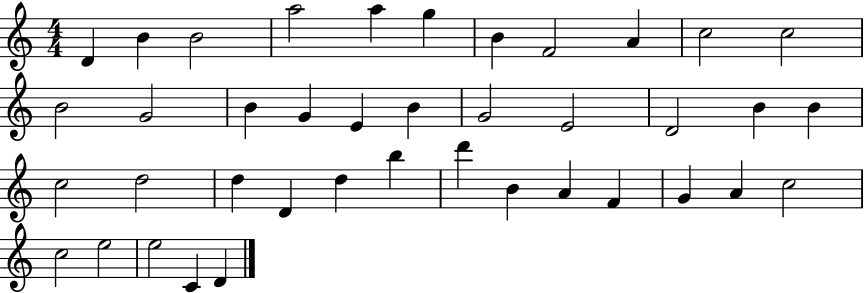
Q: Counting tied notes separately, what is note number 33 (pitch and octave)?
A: G4